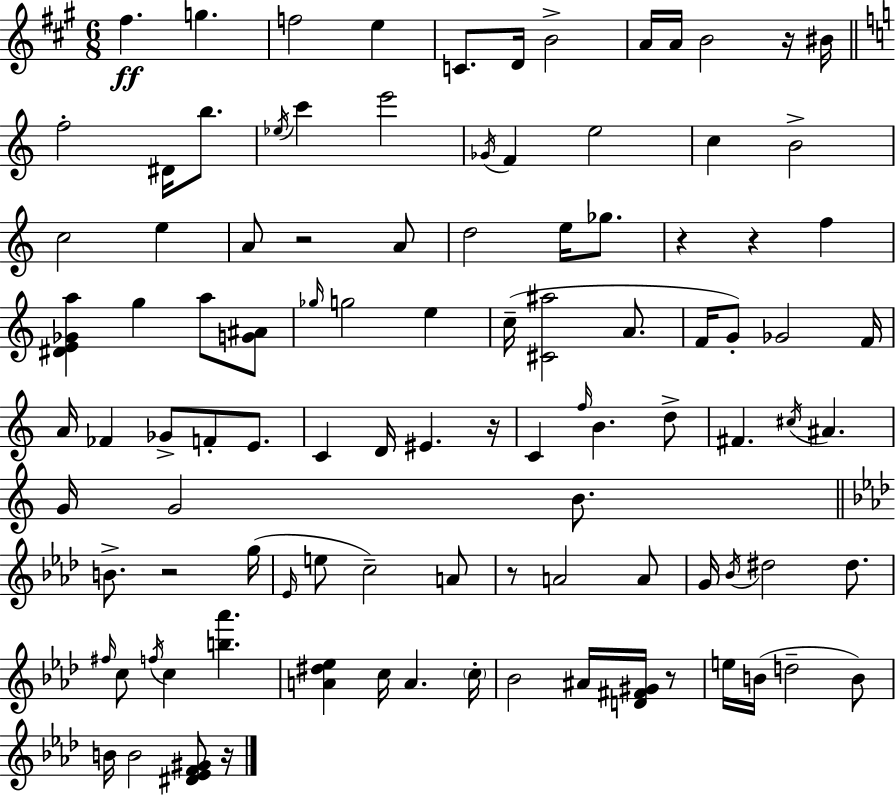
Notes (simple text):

F#5/q. G5/q. F5/h E5/q C4/e. D4/s B4/h A4/s A4/s B4/h R/s B#4/s F5/h D#4/s B5/e. {Eb5/s} C6/q E6/h {Gb4/s} F4/q E5/h C5/q B4/h C5/h E5/q A4/e R/h A4/e D5/h E5/s Gb5/e. R/q R/q F5/q [D#4,E4,Gb4,A5]/q G5/q A5/e [G4,A#4]/e {Gb5/s} G5/h E5/q C5/s [C#4,A#5]/h A4/e. F4/s G4/e Gb4/h F4/s A4/s Fb4/q Gb4/e F4/e E4/e. C4/q D4/s E#4/q. R/s C4/q {F5/s} B4/q. D5/e F#4/q. {C#5/s} A#4/q. G4/s G4/h B4/e. B4/e. R/h G5/s {Eb4/s} E5/e C5/h A4/e R/e A4/h A4/e G4/s {Bb4/s} D#5/h D#5/e. {F#5/s} C5/e {F5/s} C5/q [B5,Ab6]/q. [A4,D#5,Eb5]/q C5/s A4/q. C5/s Bb4/h A#4/s [D4,F#4,G#4]/s R/e E5/s B4/s D5/h B4/e B4/s B4/h [D#4,Eb4,F4,G#4]/e R/s